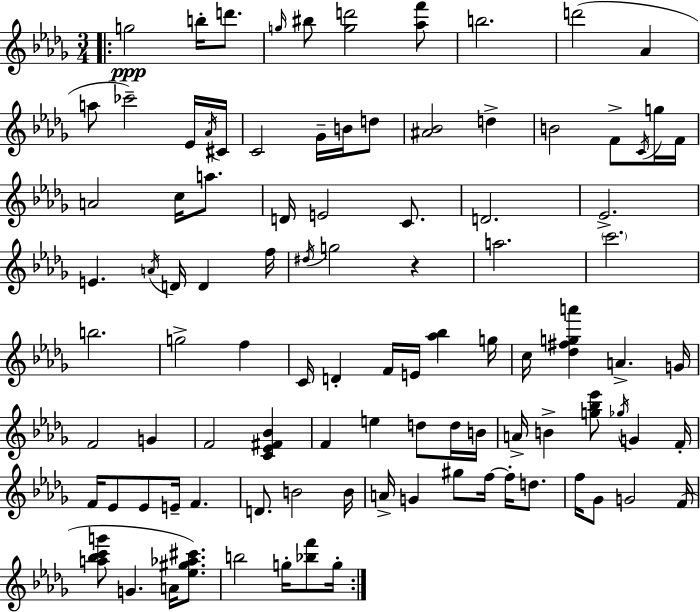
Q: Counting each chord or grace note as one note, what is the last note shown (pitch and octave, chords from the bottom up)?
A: G5